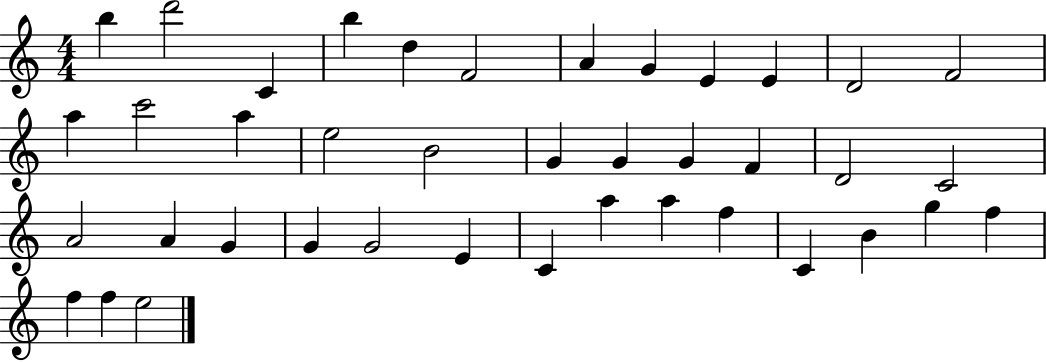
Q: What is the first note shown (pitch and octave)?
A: B5